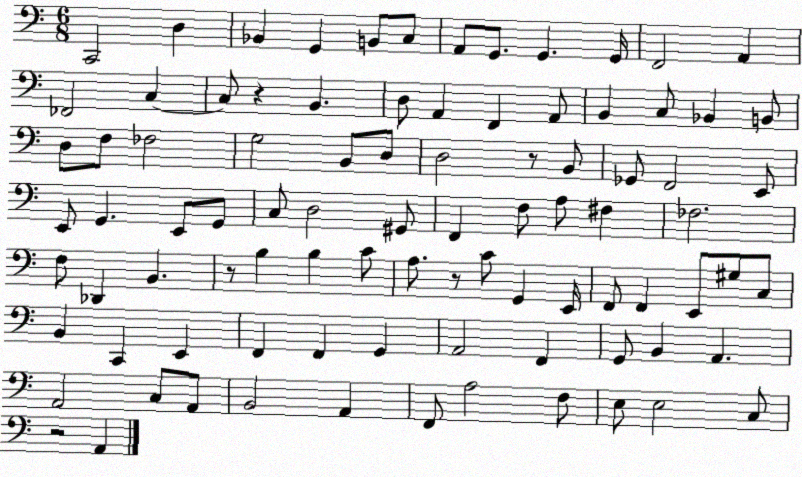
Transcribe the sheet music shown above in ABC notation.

X:1
T:
M:6/8
L:1/8
K:C clef=bass
C,,4 D,2 | _B,,2 G,,2 =B,, C, | A,, G,,3/2 G,,3 G,,/2 | F,,4 A,,2 |
_F,,4 C,2- | C, z2 B,,3 | D, A,,2 F,,2 A,, | B,,2 C, _B,,2 =B,, |
D, F, _F,4 | G,4 B,, D, | D,4 z B,, | _G,, F,,4 E,, |
E,, G,,3 E,, G,, | C, D,4 ^G,, | F,,2 F, A, ^F,2 | _F,6 |
F, _D,,2 B,,3 | z B,2 B,2 C | A,3/2 z C G,,2 E,,/2 | F,, F,,2 E,, ^G, C, |
B,,2 C,,2 E,,2 | F,,2 F,,2 G,,2 | A,,4 F,,2 | G,, B,,2 A,,3 |
A,,4 C, A,, | B,,4 A,,2 | F,, A,4 F, | E, E,4 C, |
z4 A,,2 |]